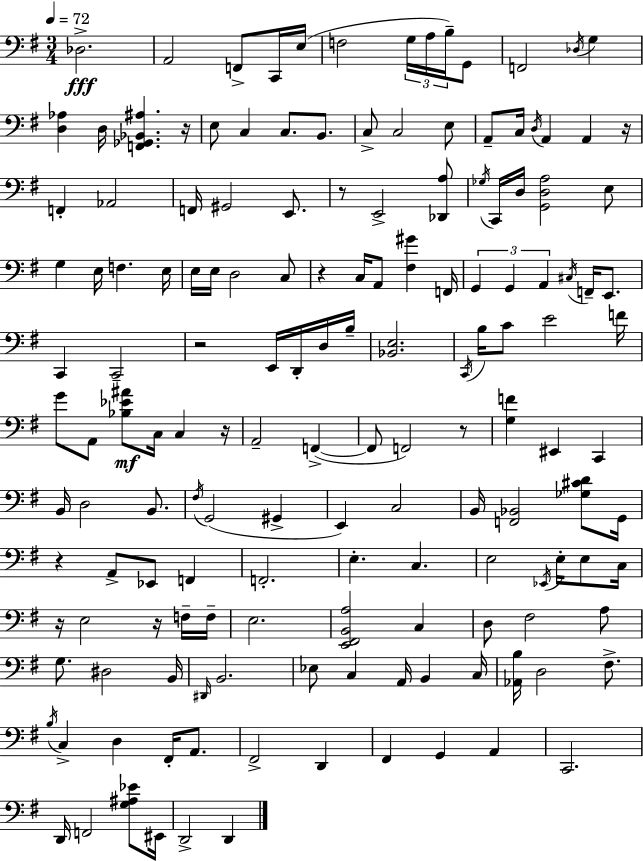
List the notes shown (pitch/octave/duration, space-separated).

Db3/h. A2/h F2/e C2/s E3/s F3/h 3(G3/s A3/s B3/s) G2/e F2/h {Db3/s} G3/q [D3,Ab3]/q D3/s [F2,Gb2,Bb2,A#3]/q. R/s E3/e C3/q C3/e. B2/e. C3/e C3/h E3/e A2/e C3/s {D3/s} A2/q A2/q R/s F2/q Ab2/h F2/s G#2/h E2/e. R/e E2/h [Db2,A3]/e {Gb3/s} C2/s D3/s [G2,D3,A3]/h E3/e G3/q E3/s F3/q. E3/s E3/s E3/s D3/h C3/e R/q C3/s A2/e [F#3,G#4]/q F2/s 3(G2/q G2/q A2/q) {C#3/s} F2/s E2/e. C2/q C2/h R/h E2/s D2/s D3/s B3/s [Bb2,E3]/h. {C2/s} B3/s C4/e E4/h F4/s G4/e A2/e [Bb3,Eb4,A#4]/e C3/s C3/q R/s A2/h F2/q F2/e F2/h R/e [G3,F4]/q E#2/q C2/q B2/s D3/h B2/e. {F#3/s} G2/h G#2/q E2/q C3/h B2/s [F2,Bb2]/h [Gb3,C#4,D4]/e G2/s R/q A2/e Eb2/e F2/q F2/h. E3/q. C3/q. E3/h {Eb2/s} E3/s E3/e C3/s R/s E3/h R/s F3/s F3/s E3/h. [E2,F#2,B2,A3]/h C3/q D3/e F#3/h A3/e G3/e. D#3/h B2/s {D#2/s} B2/h. Eb3/e C3/q A2/s B2/q C3/s [Ab2,B3]/s D3/h F#3/e. {B3/s} C3/q D3/q F#2/s A2/e. F#2/h D2/q F#2/q G2/q A2/q C2/h. D2/s F2/h [G3,A#3,Eb4]/e E#2/s D2/h D2/q